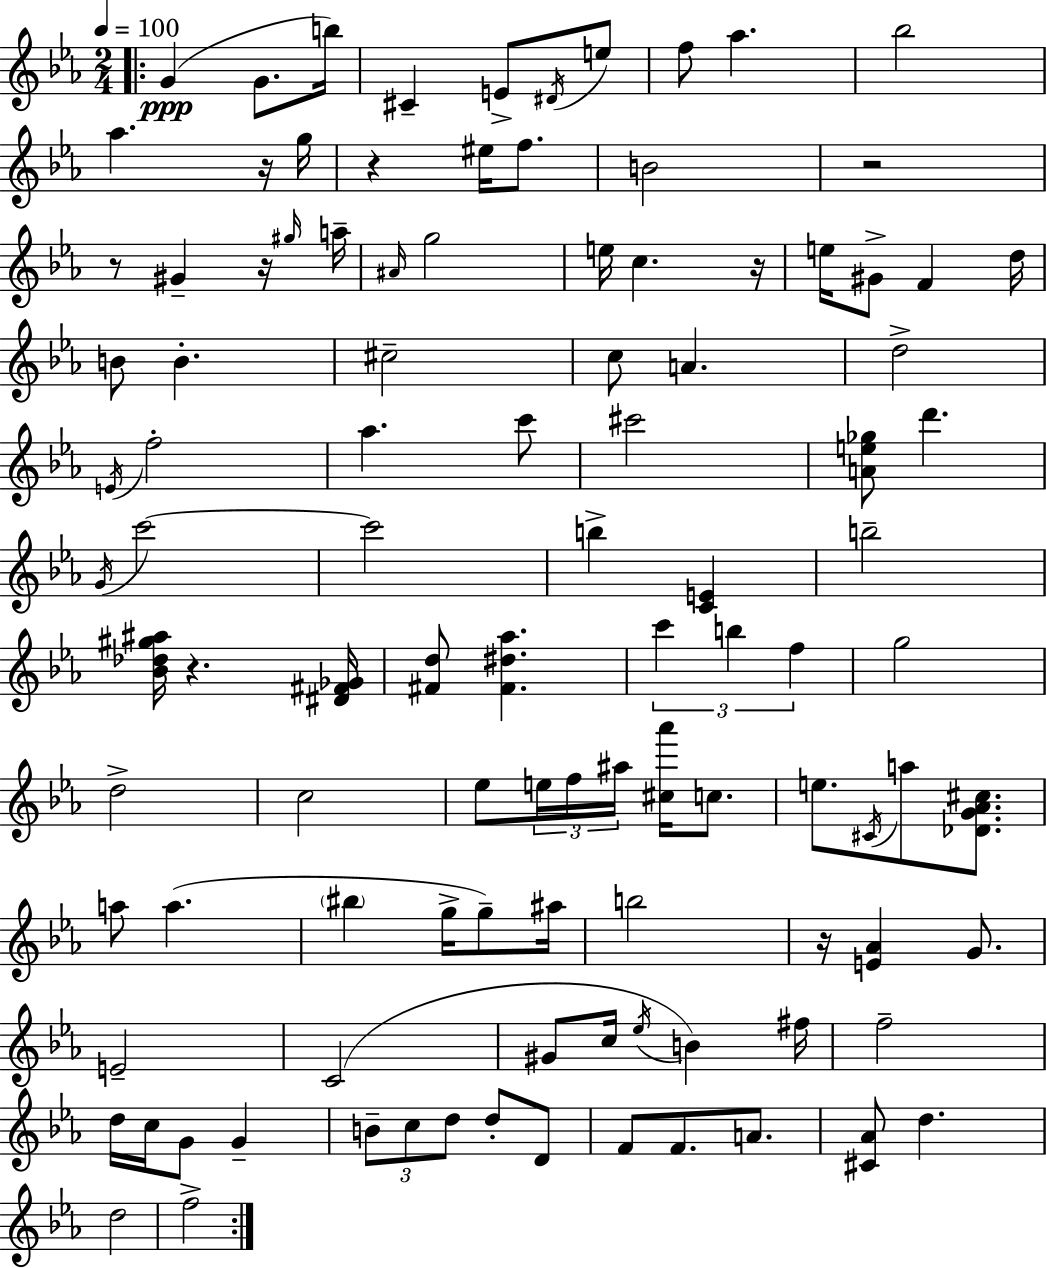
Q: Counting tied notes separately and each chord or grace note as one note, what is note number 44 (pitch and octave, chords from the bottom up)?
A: [C4,E4]